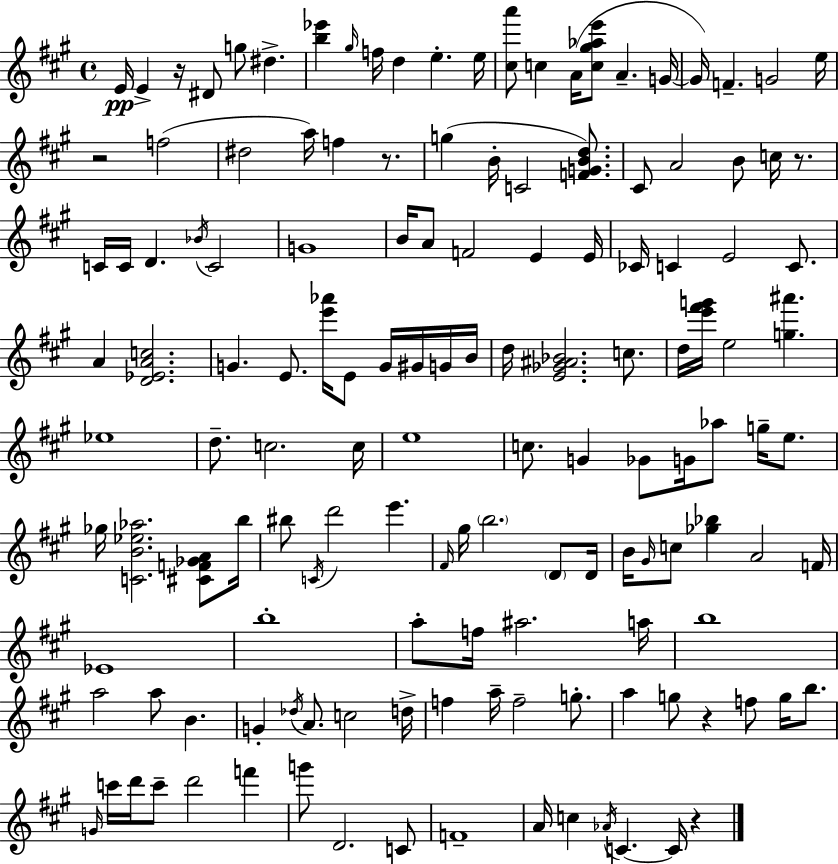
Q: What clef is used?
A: treble